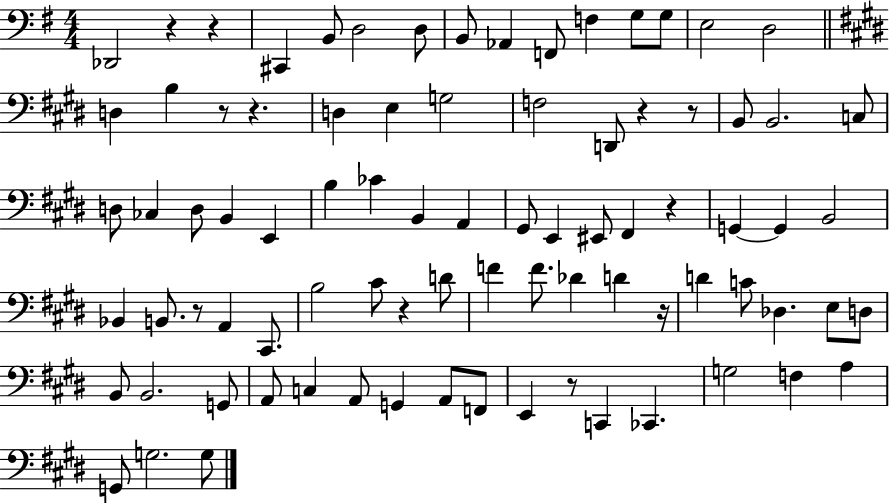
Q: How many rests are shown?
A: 11